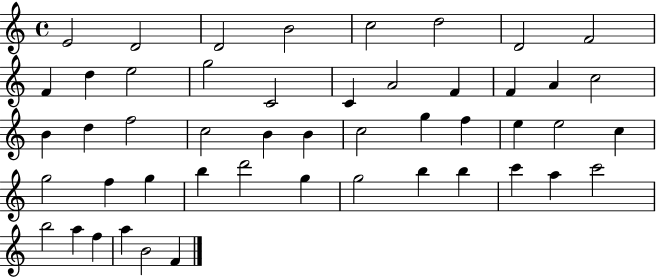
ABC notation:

X:1
T:
M:C
L:1/8
K:C
E4 D4 | D4 B4 | c4 d4 | D4 F4 |
F2 d2 e4 | g4 C4 | C2 A4 F2 | F2 A2 c4 |
B2 d2 f4 | c4 B2 B2 | c4 g2 f2 | e2 e4 c2 |
g4 f2 g2 | b2 d'4 g2 | g4 b2 b2 | c'2 a2 c'4 |
b4 a2 f2 | a2 B4 F2 |]